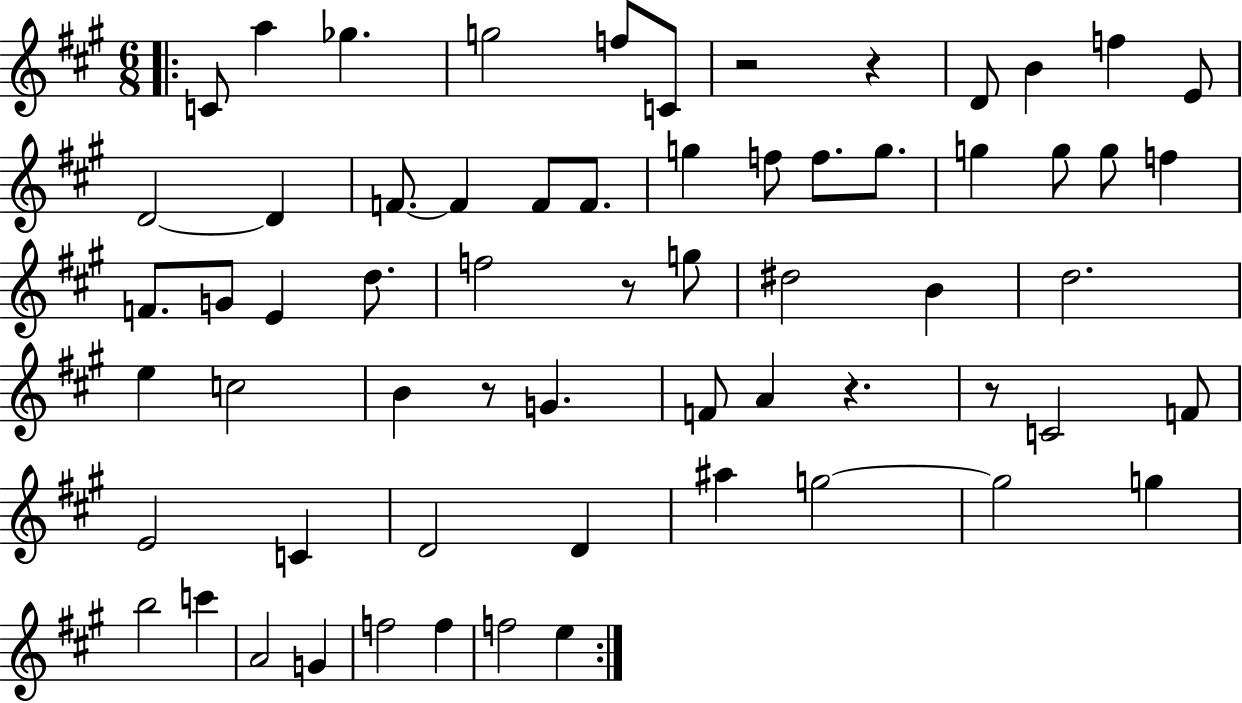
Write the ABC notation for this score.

X:1
T:
M:6/8
L:1/8
K:A
|: =C a2 _g3 | =g4 =f =C | z4 z2 | D B2 =f2 E |
D4- D2 | =F3/2- =F2 =F =F3/2 | =g2 =f =f3/2 =g3/2 | =g2 =g =g =f2 |
=F3/2 =G E2 d3/2 | =f4 z =g | ^d4 B2 | d6 |
e2 =c4 | B2 z =G3 | =F A2 z3 | z =C4 =F |
E4 =C2 | D4 D2 | ^a2 =g4- | =g4 =g2 |
b4 =c'2 | A4 =G2 | =f4 =f2 | =f4 e2 :|